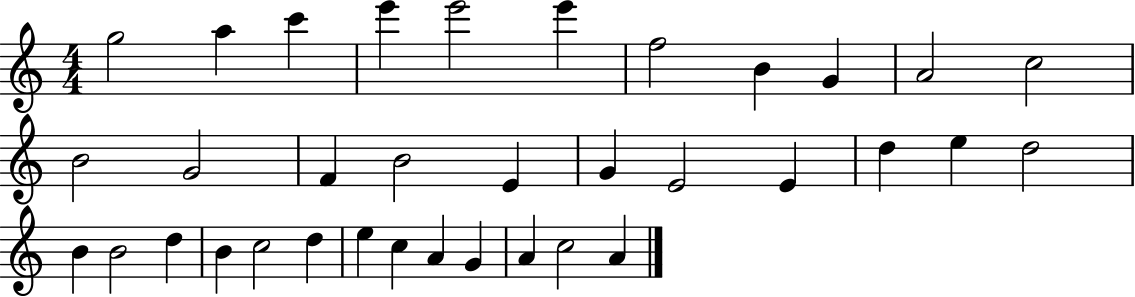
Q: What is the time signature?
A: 4/4